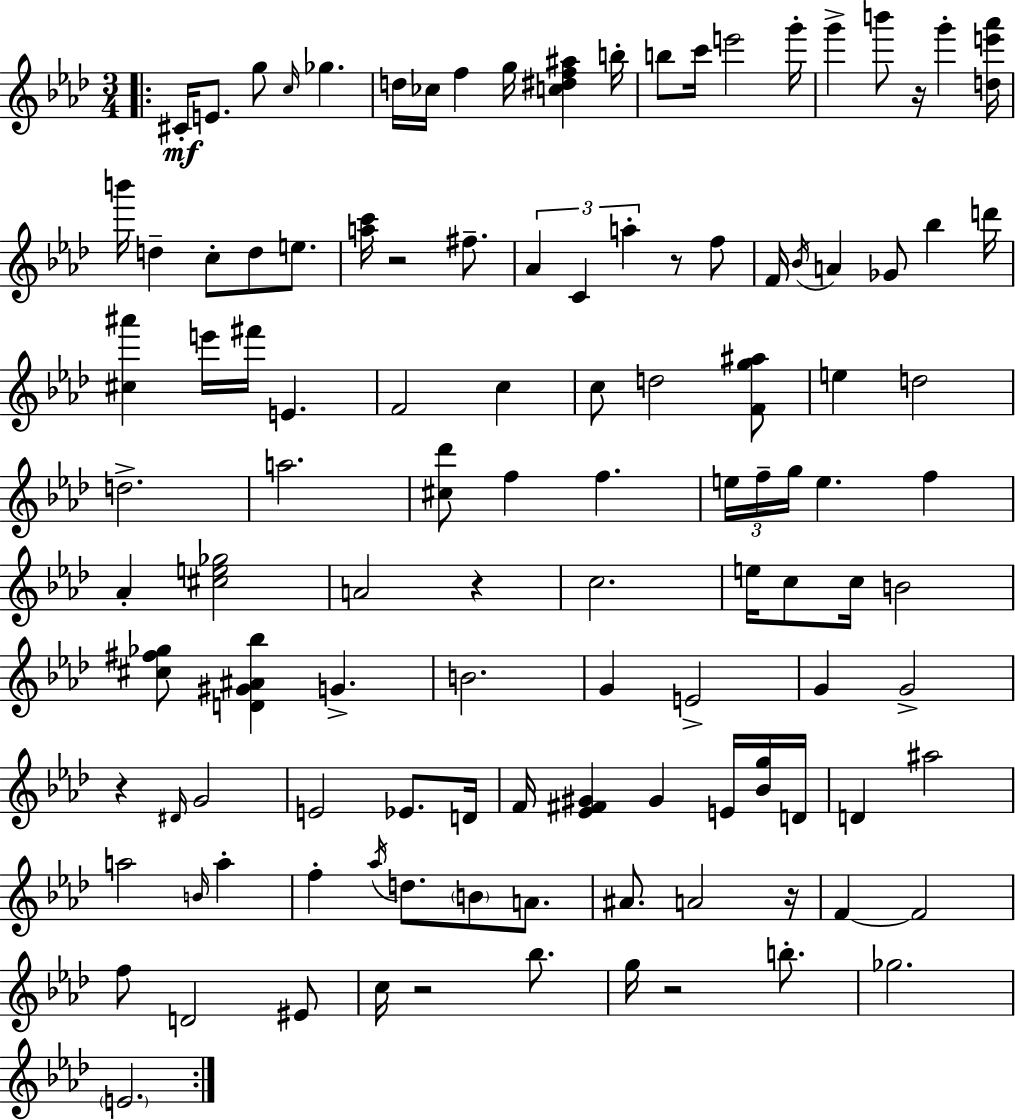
X:1
T:
M:3/4
L:1/8
K:Fm
|: !mf!.^C/2 =E3/2 g {=c/2} _g3 | =d/2 _c/2 f2 g/2 [=c^df^a]2 .=b/2 | =b c'/2 =e'4 .g'/2 | !accent!g'2 =b' z/2 .g'2 [=d=e'a']/2 |
=b'/2 !tenuto!=d2 .c =d =e3/2 | [=ac']/2 z4 !tenuto!^f3/2 | (3A2 C2 .=a2 z f | F/2 {/B/2} =A2 _G b2 =d'/2 |
[^c^a']2 =e'/2 ^f'/2 =E3 | F4 c2 | c =d4 [Fg^a] | =e2 =d4 |
!accent!=d6 | =a6 | [^cd'] f2 f3 | (3=e/2 !tenuto!f/2 g/2 =e3 f2 |
.A2 [^c=e_g]4 | =A4 z2 | c6 | =e/2 c c/2 =B4 |
[^c^f_g] [=D^G^Ab]2 !accent!=G3 | =B6 | G2 !accent!=E4 | G2 !accent!G4 |
z2 {^D/2} G4 | =E4 _E3/2 =D/2 | F/2 [E^F^G]2 ^G2 =E/2 [B=g]/2 =D/2 | =D2 ^a4 |
=a4 {=B/2} .=a2 | .f2 {/a/2} =d3/2 =B =A3/2 | ^A3/2 =A4 z/2 | F2- F4 |
f =D4 ^E | c/2 z4 b3/2 | g/2 z4 .=b3/2 | _g6 |
=E6 :|